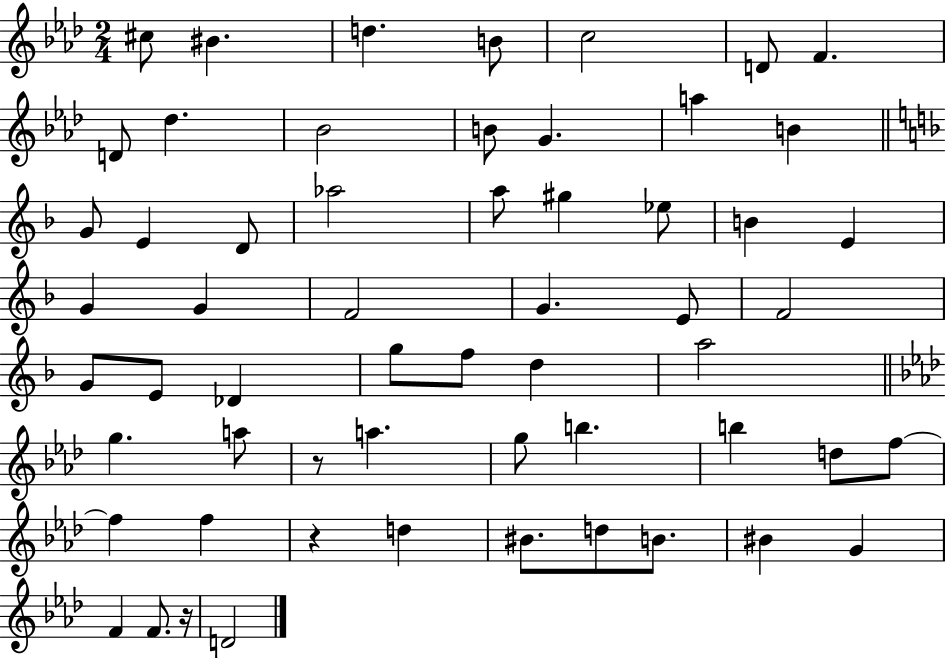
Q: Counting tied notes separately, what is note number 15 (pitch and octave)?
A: G4